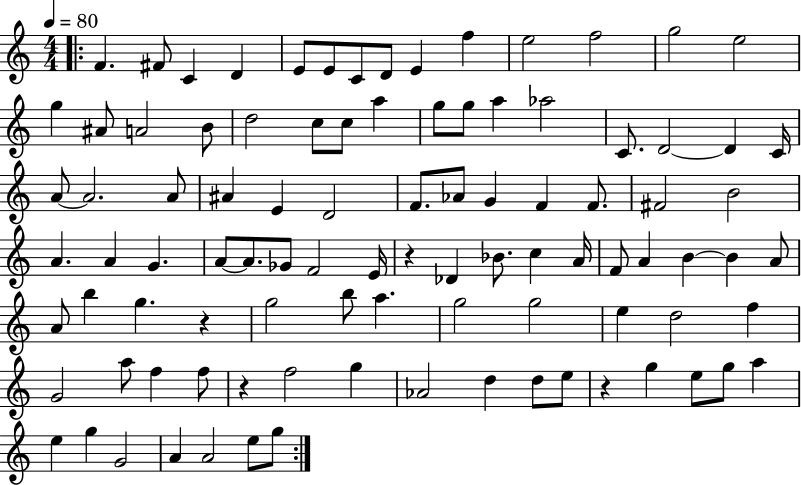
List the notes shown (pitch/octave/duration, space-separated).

F4/q. F#4/e C4/q D4/q E4/e E4/e C4/e D4/e E4/q F5/q E5/h F5/h G5/h E5/h G5/q A#4/e A4/h B4/e D5/h C5/e C5/e A5/q G5/e G5/e A5/q Ab5/h C4/e. D4/h D4/q C4/s A4/e A4/h. A4/e A#4/q E4/q D4/h F4/e. Ab4/e G4/q F4/q F4/e. F#4/h B4/h A4/q. A4/q G4/q. A4/e A4/e. Gb4/e F4/h E4/s R/q Db4/q Bb4/e. C5/q A4/s F4/e A4/q B4/q B4/q A4/e A4/e B5/q G5/q. R/q G5/h B5/e A5/q. G5/h G5/h E5/q D5/h F5/q G4/h A5/e F5/q F5/e R/q F5/h G5/q Ab4/h D5/q D5/e E5/e R/q G5/q E5/e G5/e A5/q E5/q G5/q G4/h A4/q A4/h E5/e G5/e